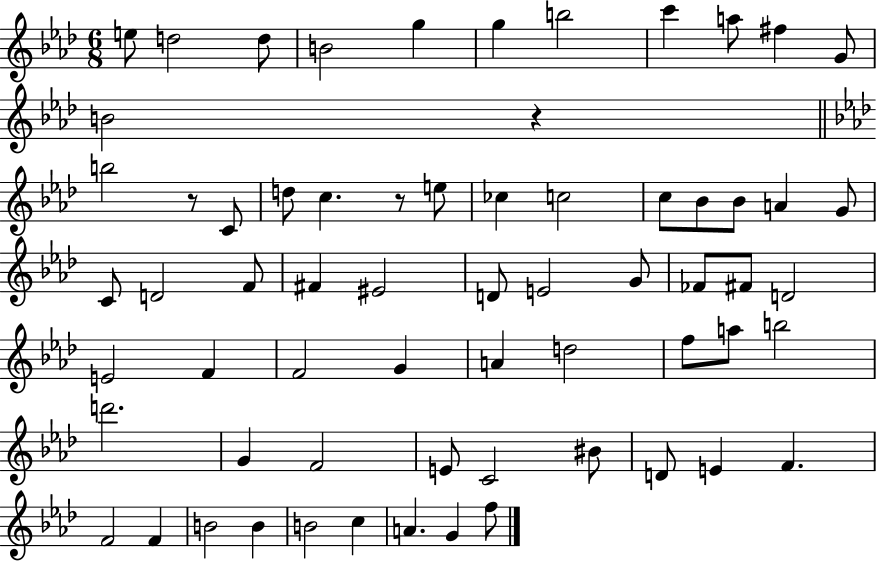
X:1
T:
M:6/8
L:1/8
K:Ab
=e =d4 =d | =B4 g2 | g2 =b4 | c'2 =a ^f2 G |
=B4 z2 ||
K:Ab
=b4 z C | =d c3 z =e | _c2 =c4 | c B B =A2 G |
C =D4 F | ^F2 ^E4 | =D =E4 G | _F ^F =D4 |
=E4 F2 | F4 G2 | =A2 =d4 | f =a =b4 |
=d'6 | G2 F4 | =E C4 ^B | =D =E2 F3 |
F4 F2 | =B4 =B2 | =B4 c2 | =A3 G2 f |]